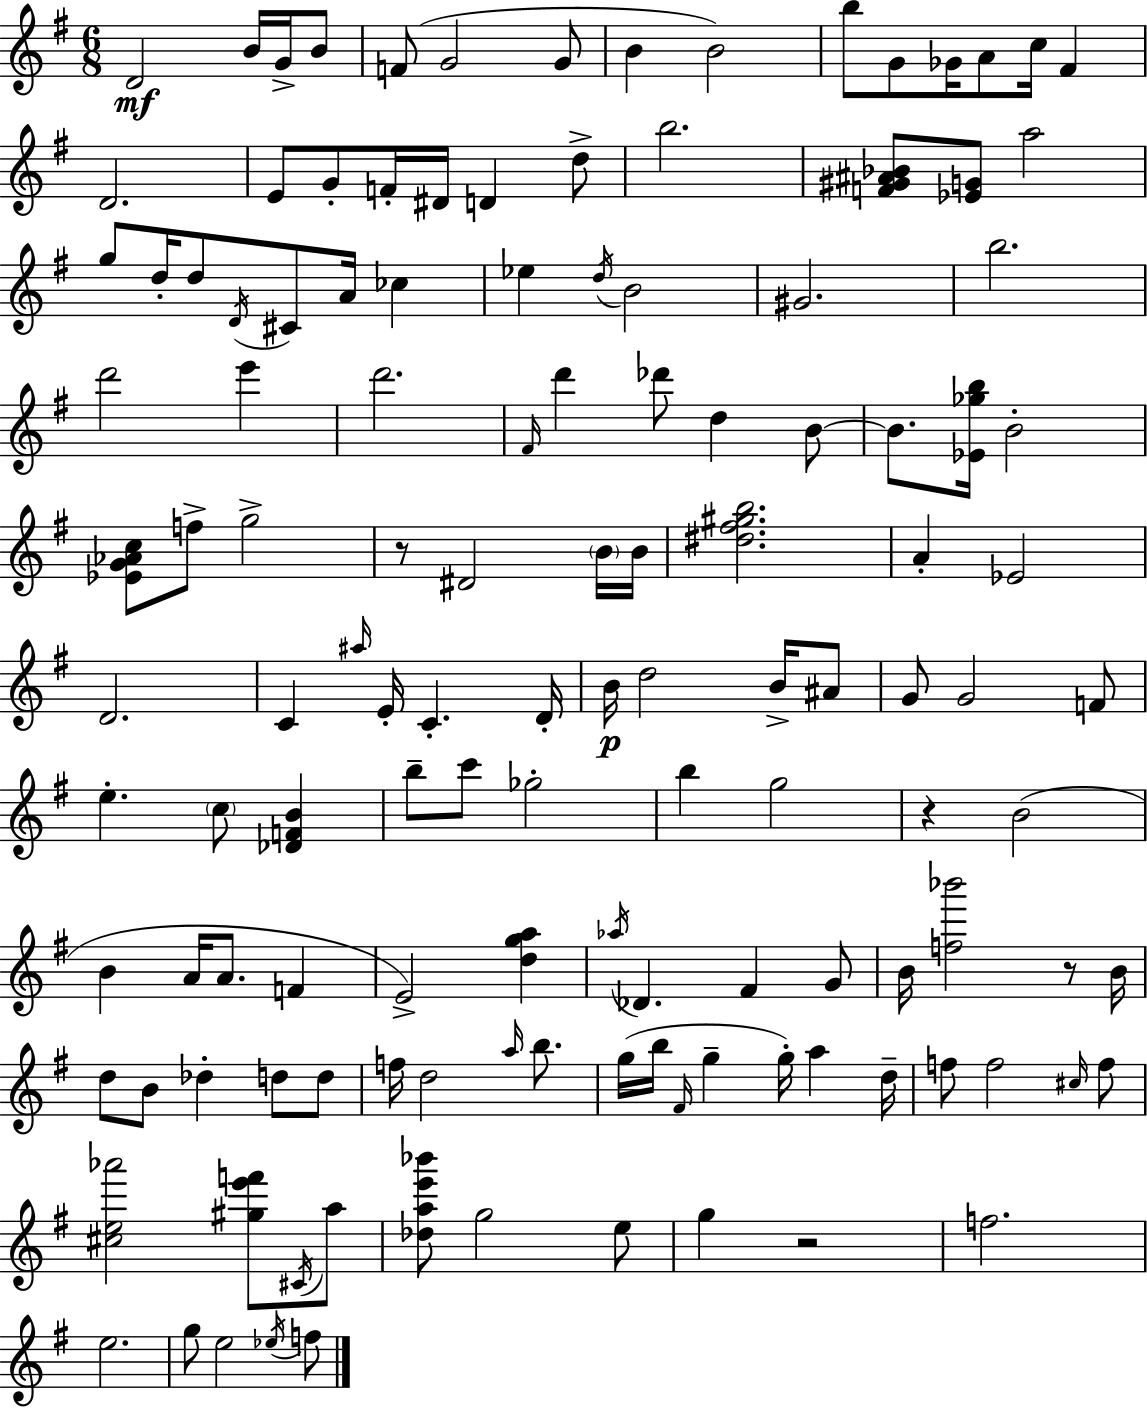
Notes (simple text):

D4/h B4/s G4/s B4/e F4/e G4/h G4/e B4/q B4/h B5/e G4/e Gb4/s A4/e C5/s F#4/q D4/h. E4/e G4/e F4/s D#4/s D4/q D5/e B5/h. [F4,G#4,A#4,Bb4]/e [Eb4,G4]/e A5/h G5/e D5/s D5/e {D4/s} C#4/e A4/s Cb5/q Eb5/q {D5/s} B4/h G#4/h. B5/h. D6/h E6/q D6/h. {F#4/s} D6/q Db6/e D5/q B4/e B4/e. [Eb4,Gb5,B5]/s B4/h [Eb4,G4,Ab4,C5]/e F5/e G5/h R/e D#4/h B4/s B4/s [D#5,F#5,G#5,B5]/h. A4/q Eb4/h D4/h. C4/q {A#5/s} E4/s C4/q. D4/s B4/s D5/h B4/s A#4/e G4/e G4/h F4/e E5/q. C5/e [Db4,F4,B4]/q B5/e C6/e Gb5/h B5/q G5/h R/q B4/h B4/q A4/s A4/e. F4/q E4/h [D5,G5,A5]/q {Ab5/s} Db4/q. F#4/q G4/e B4/s [F5,Bb6]/h R/e B4/s D5/e B4/e Db5/q D5/e D5/e F5/s D5/h {A5/s} B5/e. G5/s B5/s {F#4/s} G5/q G5/s A5/q D5/s F5/e F5/h {C#5/s} F5/e [C#5,E5,Ab6]/h [G#5,E6,F6]/e {C#4/s} A5/e [Db5,A5,E6,Bb6]/e G5/h E5/e G5/q R/h F5/h. E5/h. G5/e E5/h {Eb5/s} F5/e